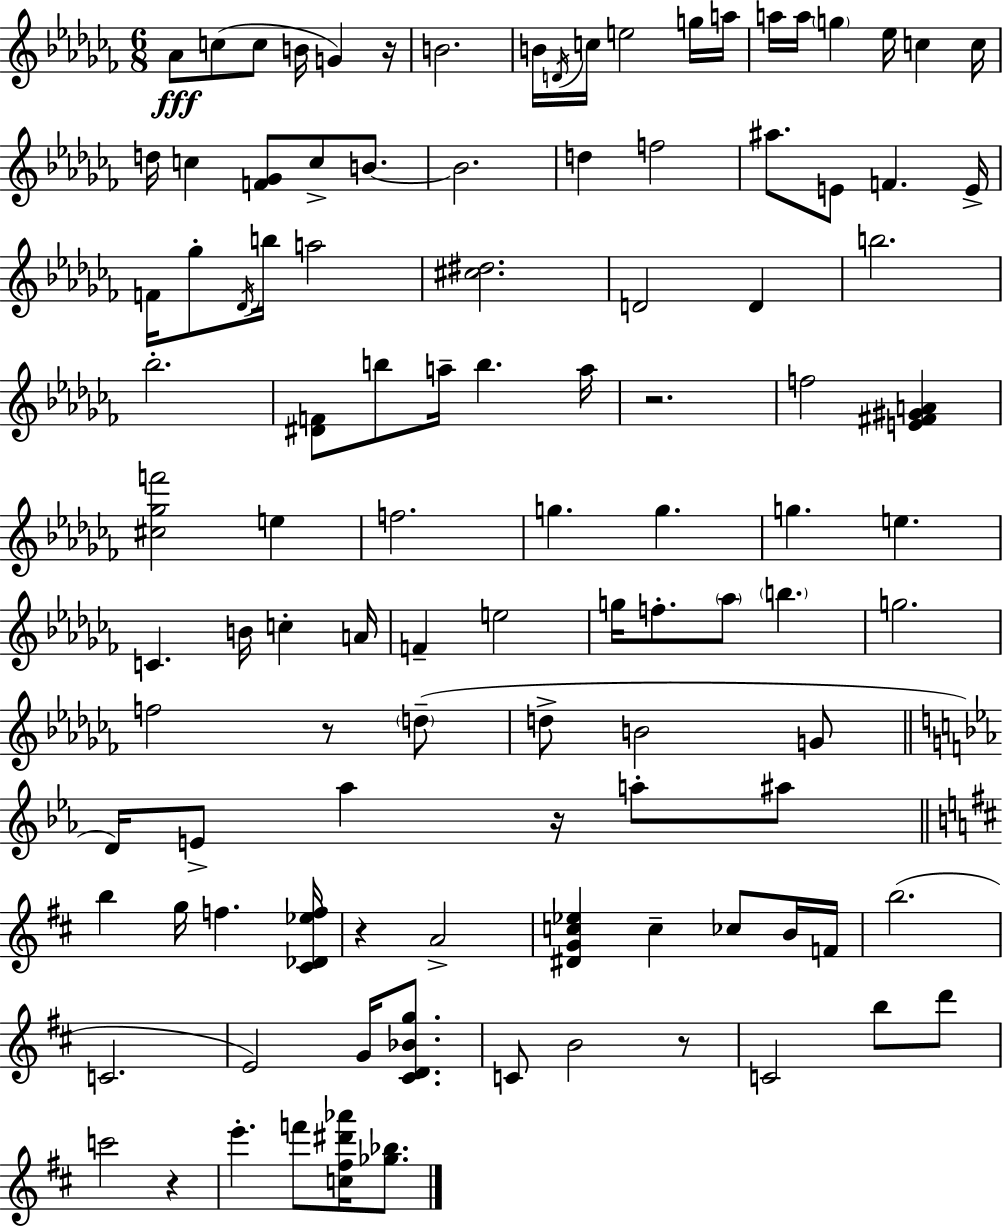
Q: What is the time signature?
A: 6/8